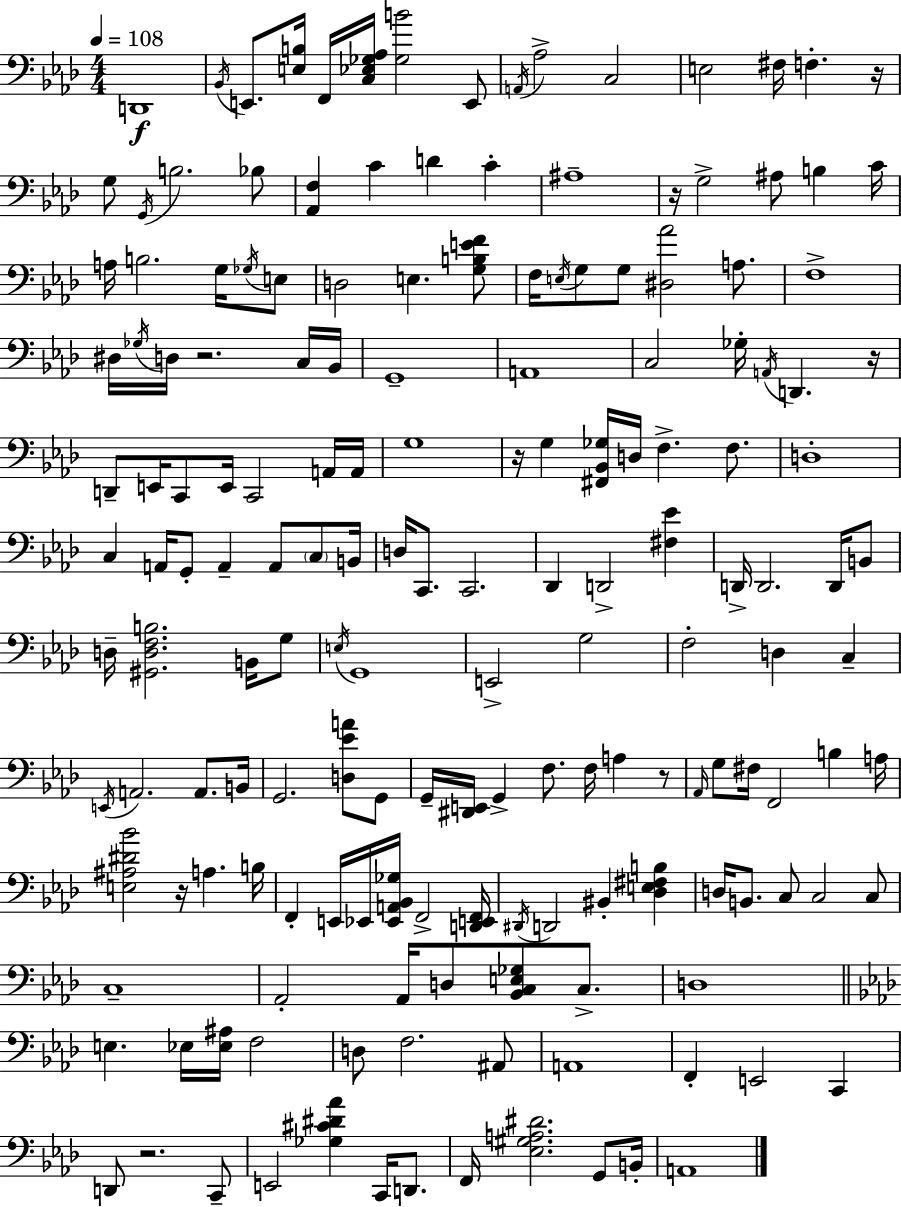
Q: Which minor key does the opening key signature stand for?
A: F minor